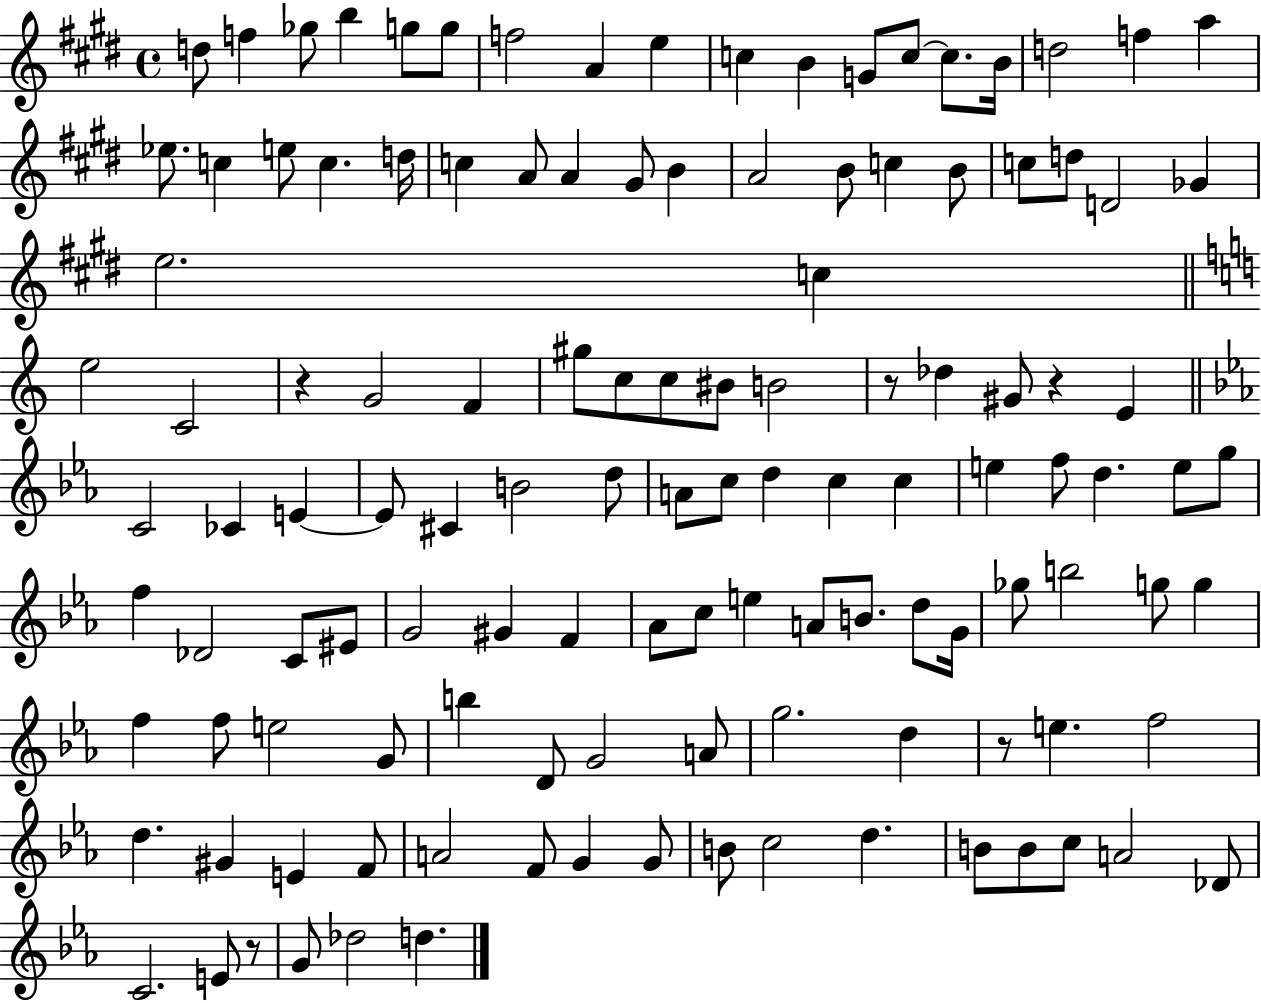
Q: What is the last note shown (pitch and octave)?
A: D5